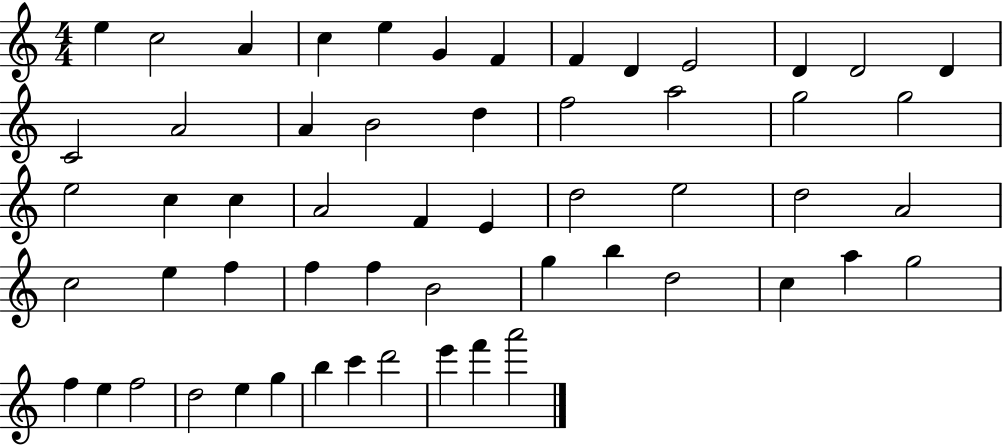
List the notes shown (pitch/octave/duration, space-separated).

E5/q C5/h A4/q C5/q E5/q G4/q F4/q F4/q D4/q E4/h D4/q D4/h D4/q C4/h A4/h A4/q B4/h D5/q F5/h A5/h G5/h G5/h E5/h C5/q C5/q A4/h F4/q E4/q D5/h E5/h D5/h A4/h C5/h E5/q F5/q F5/q F5/q B4/h G5/q B5/q D5/h C5/q A5/q G5/h F5/q E5/q F5/h D5/h E5/q G5/q B5/q C6/q D6/h E6/q F6/q A6/h